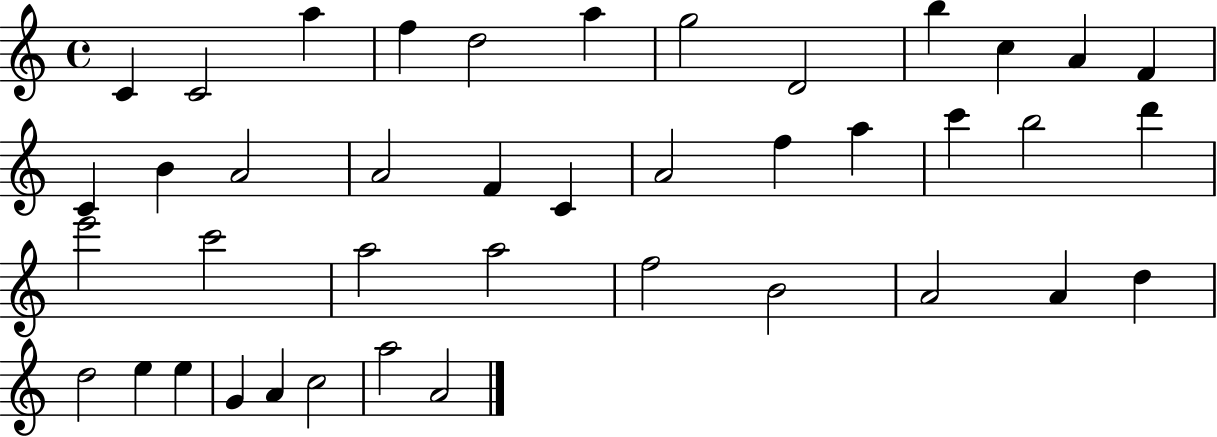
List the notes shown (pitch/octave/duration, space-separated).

C4/q C4/h A5/q F5/q D5/h A5/q G5/h D4/h B5/q C5/q A4/q F4/q C4/q B4/q A4/h A4/h F4/q C4/q A4/h F5/q A5/q C6/q B5/h D6/q E6/h C6/h A5/h A5/h F5/h B4/h A4/h A4/q D5/q D5/h E5/q E5/q G4/q A4/q C5/h A5/h A4/h